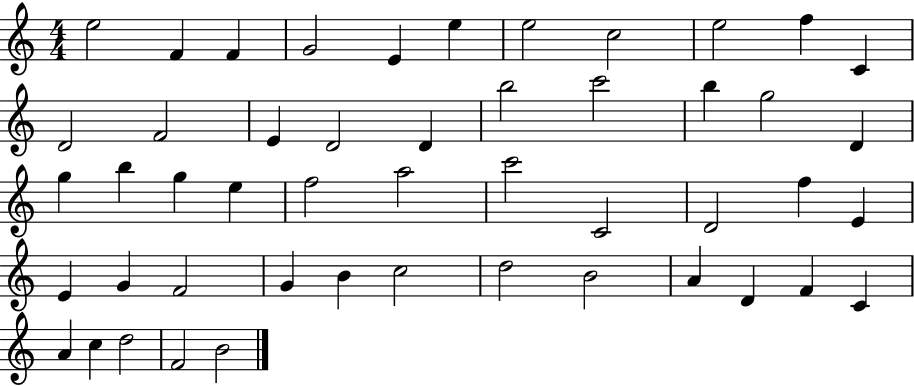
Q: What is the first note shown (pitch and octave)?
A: E5